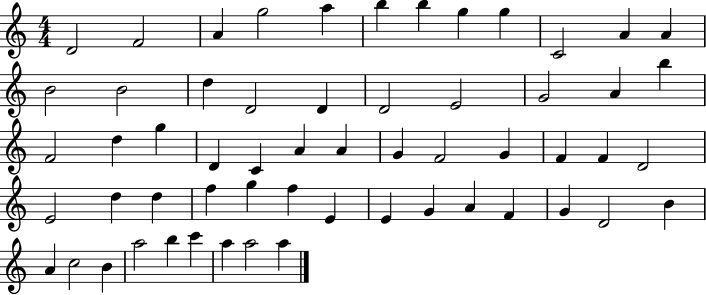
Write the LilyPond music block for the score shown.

{
  \clef treble
  \numericTimeSignature
  \time 4/4
  \key c \major
  d'2 f'2 | a'4 g''2 a''4 | b''4 b''4 g''4 g''4 | c'2 a'4 a'4 | \break b'2 b'2 | d''4 d'2 d'4 | d'2 e'2 | g'2 a'4 b''4 | \break f'2 d''4 g''4 | d'4 c'4 a'4 a'4 | g'4 f'2 g'4 | f'4 f'4 d'2 | \break e'2 d''4 d''4 | f''4 g''4 f''4 e'4 | e'4 g'4 a'4 f'4 | g'4 d'2 b'4 | \break a'4 c''2 b'4 | a''2 b''4 c'''4 | a''4 a''2 a''4 | \bar "|."
}